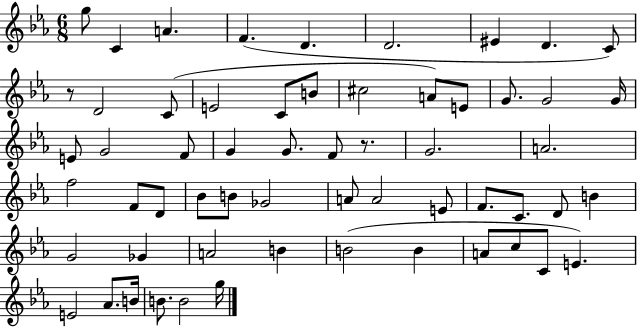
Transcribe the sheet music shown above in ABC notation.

X:1
T:
M:6/8
L:1/8
K:Eb
g C2 =A3 | (F3 D3 | D6 | ^E2 D3 C) |
z D4 (C | =E4 C =B | ^c4 =A) =E | G3/2 G4 G/2 |
=E G4 F | G2 G3/2 F z3/2 | G6 | =A6 |
f4 F D | B =B _G4 | =A =A4 =E | F3/2 C3/2 D =B2 |
G4 _G2 | =A4 =B2 | (=B4 =B2 | =A c C =E3) |
=E4 A3/2 =B/2 | =B3/2 =B4 g/2 |]